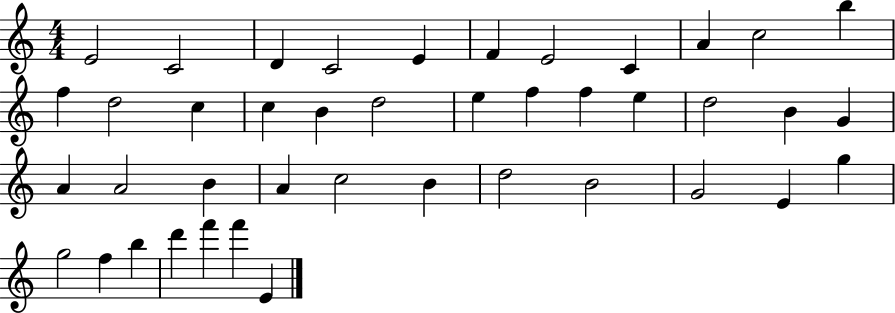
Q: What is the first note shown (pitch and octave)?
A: E4